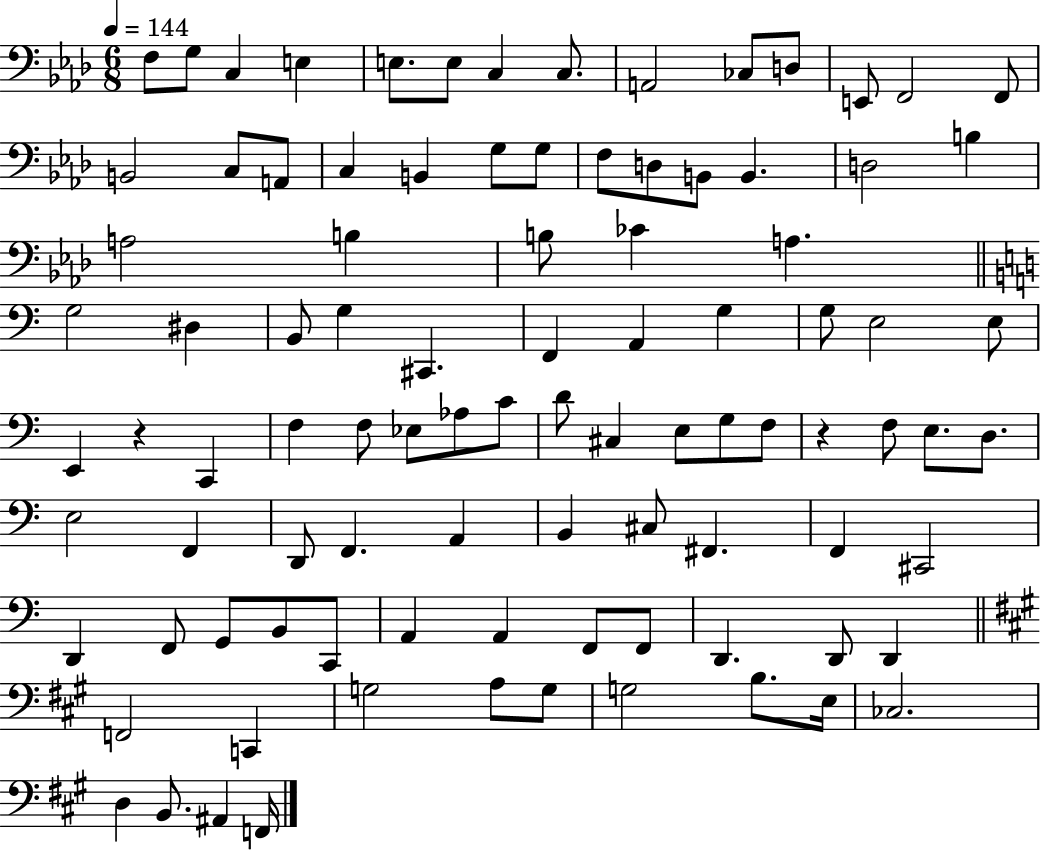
{
  \clef bass
  \numericTimeSignature
  \time 6/8
  \key aes \major
  \tempo 4 = 144
  f8 g8 c4 e4 | e8. e8 c4 c8. | a,2 ces8 d8 | e,8 f,2 f,8 | \break b,2 c8 a,8 | c4 b,4 g8 g8 | f8 d8 b,8 b,4. | d2 b4 | \break a2 b4 | b8 ces'4 a4. | \bar "||" \break \key c \major g2 dis4 | b,8 g4 cis,4. | f,4 a,4 g4 | g8 e2 e8 | \break e,4 r4 c,4 | f4 f8 ees8 aes8 c'8 | d'8 cis4 e8 g8 f8 | r4 f8 e8. d8. | \break e2 f,4 | d,8 f,4. a,4 | b,4 cis8 fis,4. | f,4 cis,2 | \break d,4 f,8 g,8 b,8 c,8 | a,4 a,4 f,8 f,8 | d,4. d,8 d,4 | \bar "||" \break \key a \major f,2 c,4 | g2 a8 g8 | g2 b8. e16 | ces2. | \break d4 b,8. ais,4 f,16 | \bar "|."
}